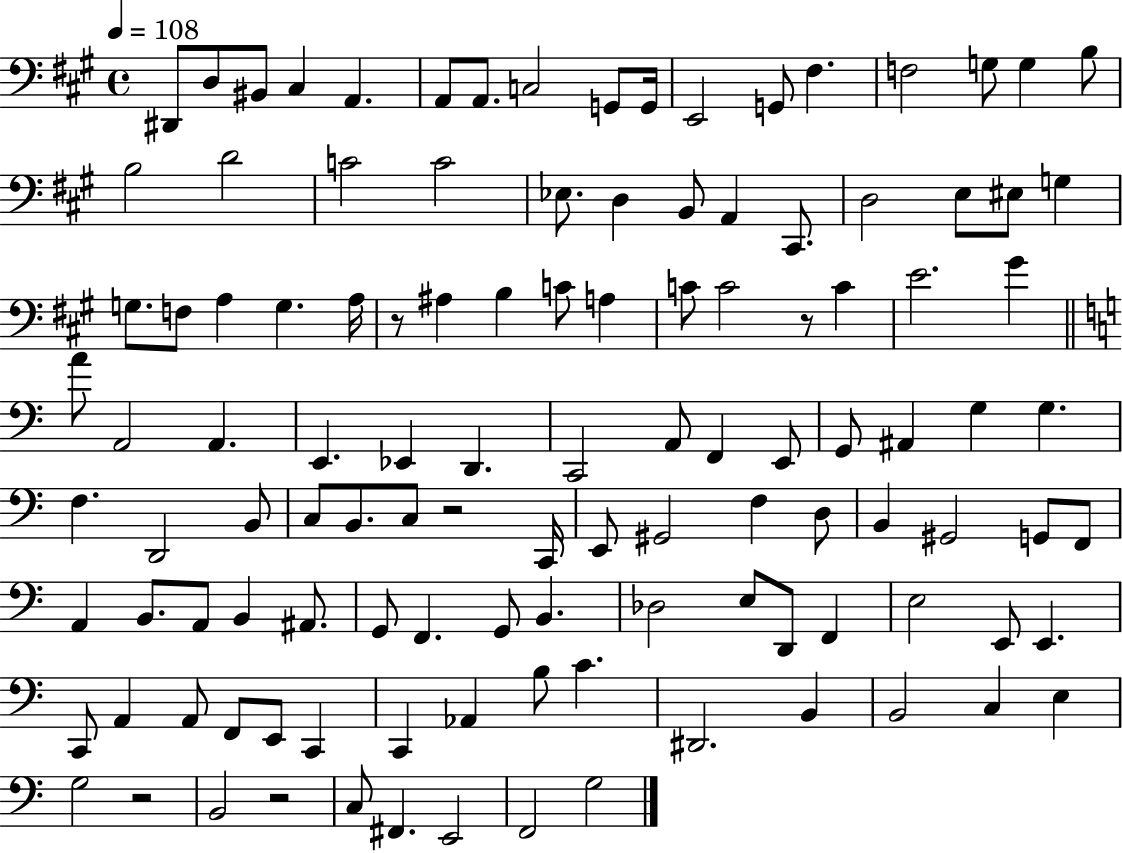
{
  \clef bass
  \time 4/4
  \defaultTimeSignature
  \key a \major
  \tempo 4 = 108
  dis,8 d8 bis,8 cis4 a,4. | a,8 a,8. c2 g,8 g,16 | e,2 g,8 fis4. | f2 g8 g4 b8 | \break b2 d'2 | c'2 c'2 | ees8. d4 b,8 a,4 cis,8. | d2 e8 eis8 g4 | \break g8. f8 a4 g4. a16 | r8 ais4 b4 c'8 a4 | c'8 c'2 r8 c'4 | e'2. gis'4 | \break \bar "||" \break \key c \major a'8 a,2 a,4. | e,4. ees,4 d,4. | c,2 a,8 f,4 e,8 | g,8 ais,4 g4 g4. | \break f4. d,2 b,8 | c8 b,8. c8 r2 c,16 | e,8 gis,2 f4 d8 | b,4 gis,2 g,8 f,8 | \break a,4 b,8. a,8 b,4 ais,8. | g,8 f,4. g,8 b,4. | des2 e8 d,8 f,4 | e2 e,8 e,4. | \break c,8 a,4 a,8 f,8 e,8 c,4 | c,4 aes,4 b8 c'4. | dis,2. b,4 | b,2 c4 e4 | \break g2 r2 | b,2 r2 | c8 fis,4. e,2 | f,2 g2 | \break \bar "|."
}